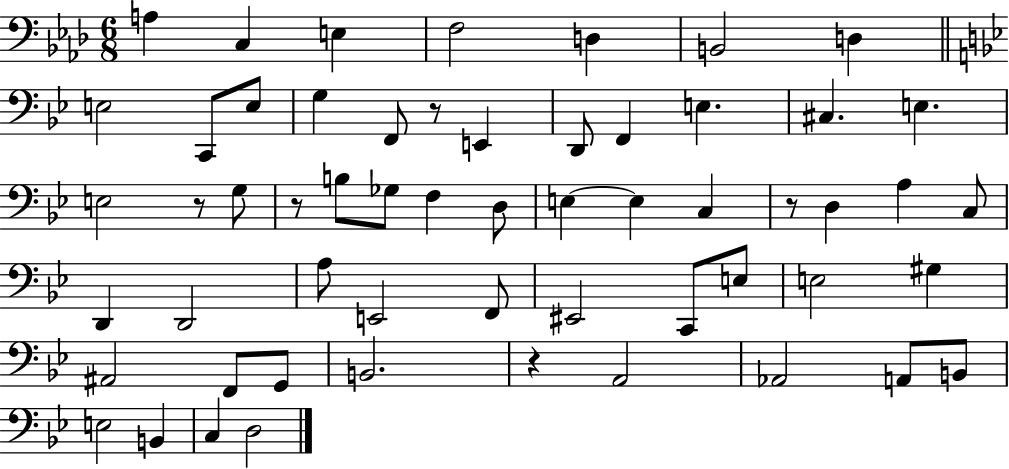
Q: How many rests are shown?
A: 5